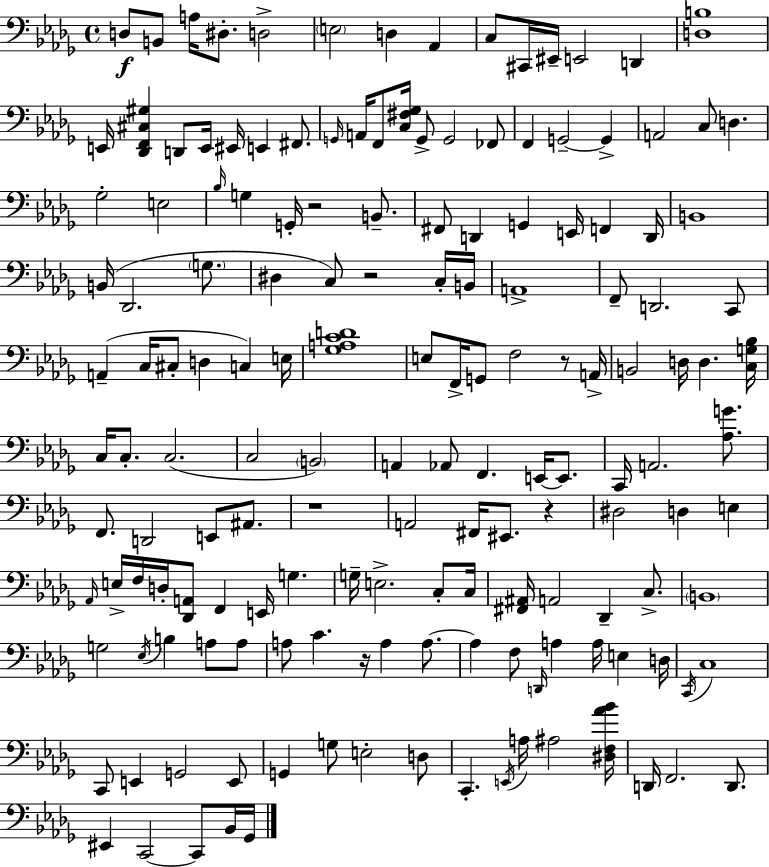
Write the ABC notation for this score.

X:1
T:
M:C
L:1/8
K:Bbm clef=bass
!f!=D, =B,, =A,/2 .^D,3/2 !accent!=D,4 | =E,4 =D,2 A,,2 | C, ^C,,/2 !tenuto!^E,,/2 =E,,4 =D,,2 | [=D,=B,]8 |
=E,,/2 [D,,F,,^C,^G,]2 =D,, =E,,/2 ^E,,/2 =E,,2 ^F,,3/2 | {=G,,/2} =A,,/2 F,, [C,^F,_G,]/2 !accent!=G,, =G,,4 _F,, | F,,2 !tenuto!=G,,4- !accent!=G,,2 | =A,,4 C, =D,3 |
.G,4 =E,4 | {B,/2} =G,2 .=G,,/2 z4 !tenuto!=B,,3/2 | ^F,, =D,,2 =G,,2 =E,,/2 =F,,2 =D,,/2 | =B,,8 |
(=B,,/2 D,,6 =G,3/2 | ^D,2 C,) z4 .C,/2 =B,,/2 | !accent!=A,,8 | !tenuto!F,, =D,,6 C,, |
(!tenuto!=A,,2 C,/2 .^C, =D,2 =C,2) =E,/2 | [G,=A,C=D]8 | =E, !accent!F,,/2 =G,, F,4 z !accent!=A,,/2 | =B,,4 =D,/2 =D,3 [C,=G,_B,]/2 |
C,/2 .C,3/2 (C,6 | C,4 =B,,4) | =A,,2 _A,, F,,3 =E,,/2- =E,,3/2 | C,,/2 =A,,6 [_A,=G]3/2 |
F,,3/2 =D,,4 =E,, ^A,,3/2 | z8 | =A,,4 ^F,,/2 ^E,,3/2 z2 | ^D,4 =D,2 =E,2 |
{A,,/2} !accent!=E,/2 F,/2 .=D,/2 [_D,,=A,,] F,,2 =E,,/2 =G,3 | !tenuto!=G,/2 !accent!=E,6 .C, C,/2 | [^F,,^A,,]/2 =A,,4 !tenuto!D,,2 !accent!C,3/2 | =B,,8 |
=G,4 {/E,/2} =B,2 =A, =A, | =A, C3 z/2 =A,2 =A,3/2- | =A,2 F, {=D,,/2} =A,2 =A,/2 =E,2 =D,/2 | {/C,,/2} C,8 |
C,, =E,,2 =G,,4 =E,, | =G,,2 =G, .=E,4 =D, | .C,,3 {/=E,,/2} =A,/2 ^A,4 [^D,F,_AB]/2 | =D,,/2 F,,6 =D,,3/2 |
^E,,2 C,,4- C,, B,,/2 G,,/2 |]